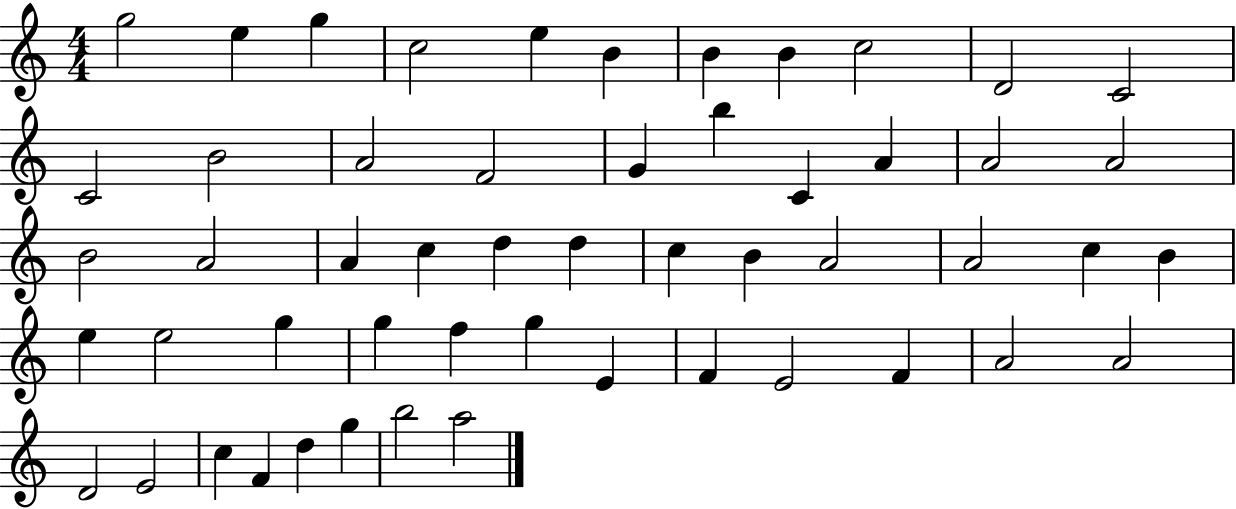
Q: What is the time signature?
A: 4/4